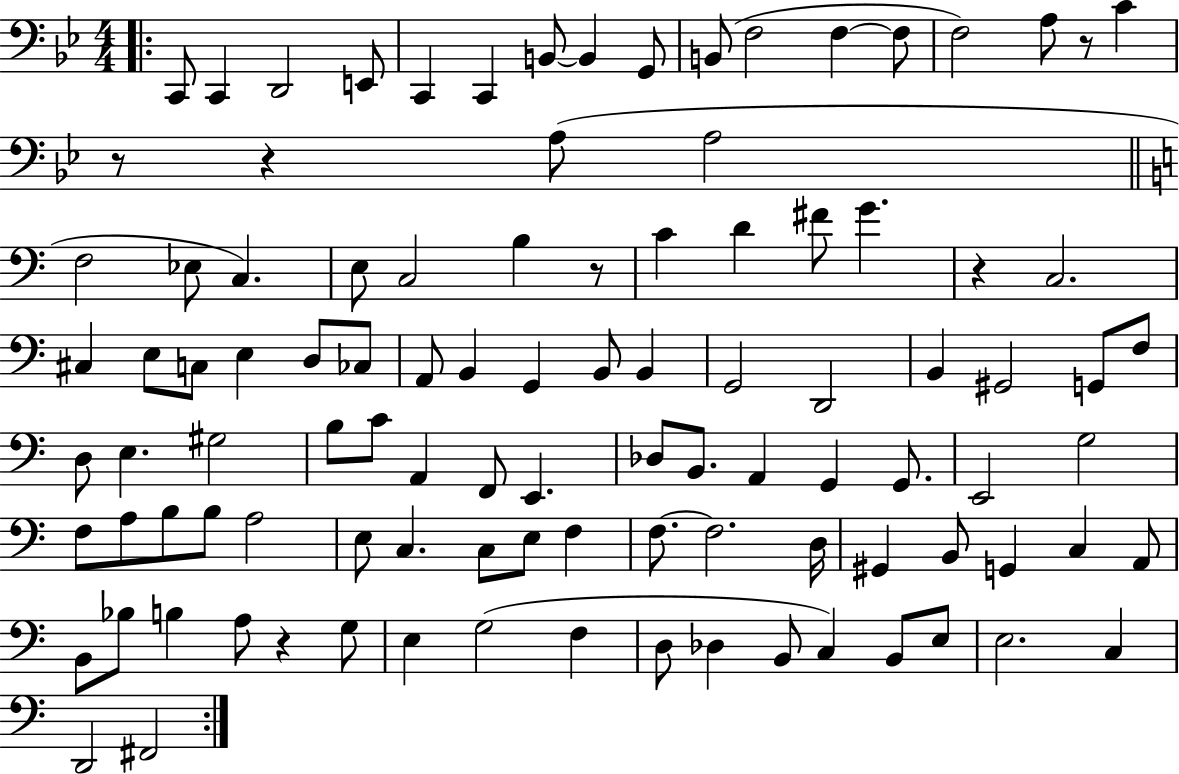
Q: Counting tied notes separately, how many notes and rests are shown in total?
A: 103